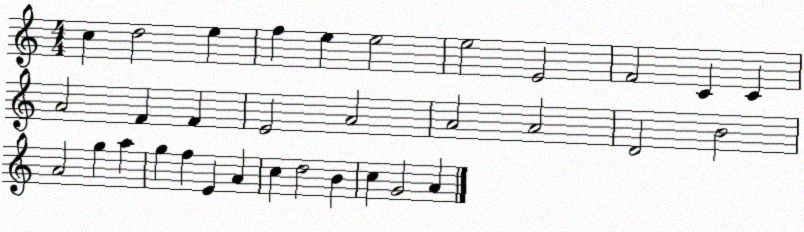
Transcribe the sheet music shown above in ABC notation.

X:1
T:
M:4/4
L:1/8
K:C
c2 d4 e2 | f2 e2 e4 | e4 E4 | F4 C2 C2 |
A4 F2 F2 | E4 A4 | A4 A4 | D4 B4 |
A4 g2 a2 | g2 f2 E2 A2 | c2 d4 B2 | c2 G4 A2 |]